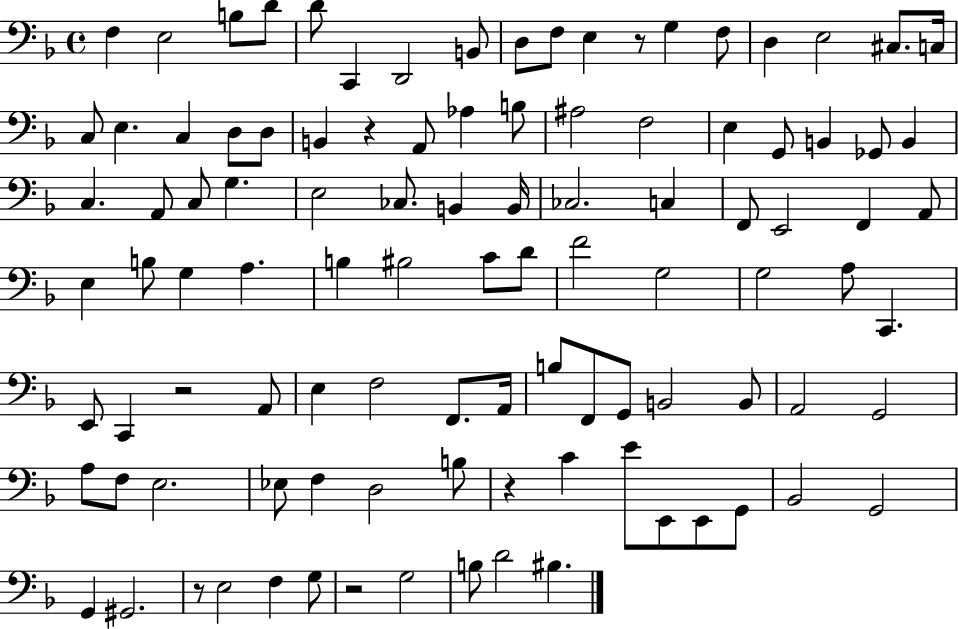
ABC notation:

X:1
T:
M:C
L:1/8
K:F clef=bass
F,2 E,4 =B, D | D C,,2 D,,4 =B,, | D, F, E,2 z G,2 F, | D,2 E,4 ^C,3/2 =C,/2 |
C, E,3 C,2 D, D, | =B,,2 z2 A,, _A,2 =B, | ^A,4 F,4 | E,2 G,, =B,,2 _G,, =B,,2 |
C,3 A,, C, G,3 | E,4 _C,3/2 =B,,2 =B,,/2 | _C,6 =C,2 | F,, E,,4 F,,2 A,, |
E,2 =B, G,2 A,3 | =B,2 ^B,4 C D | F4 G,4 | G,4 A, C,,3 |
E,, C,,2 z4 A,, | E,2 F,4 F,,3/2 A,,/2 | =B, F,, G,, =B,,4 =B,, | A,,4 G,,4 |
A, F, E,6 | _E, F,2 D,4 =B, | z2 C2 E E,, E,, G,, | B,,4 G,,4 |
G,,2 ^G,,6 | z E,4 F,2 G, | z4 G,4 | =B, D4 ^B,3 |]